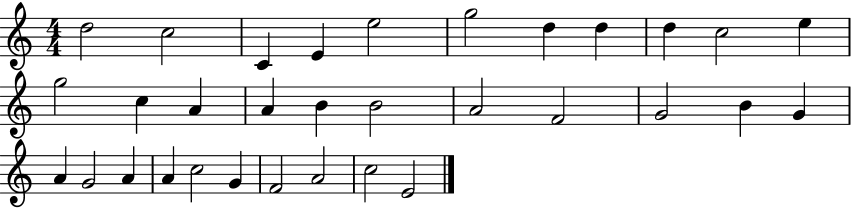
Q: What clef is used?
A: treble